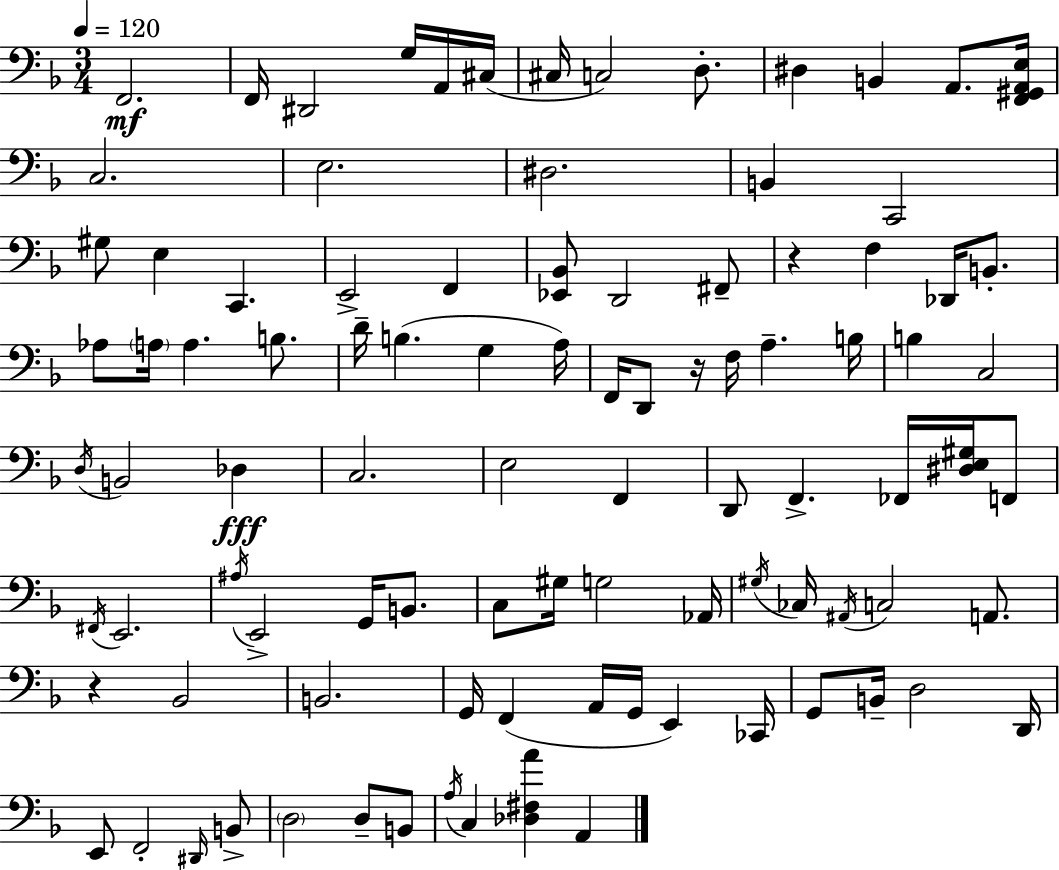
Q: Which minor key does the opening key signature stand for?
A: D minor